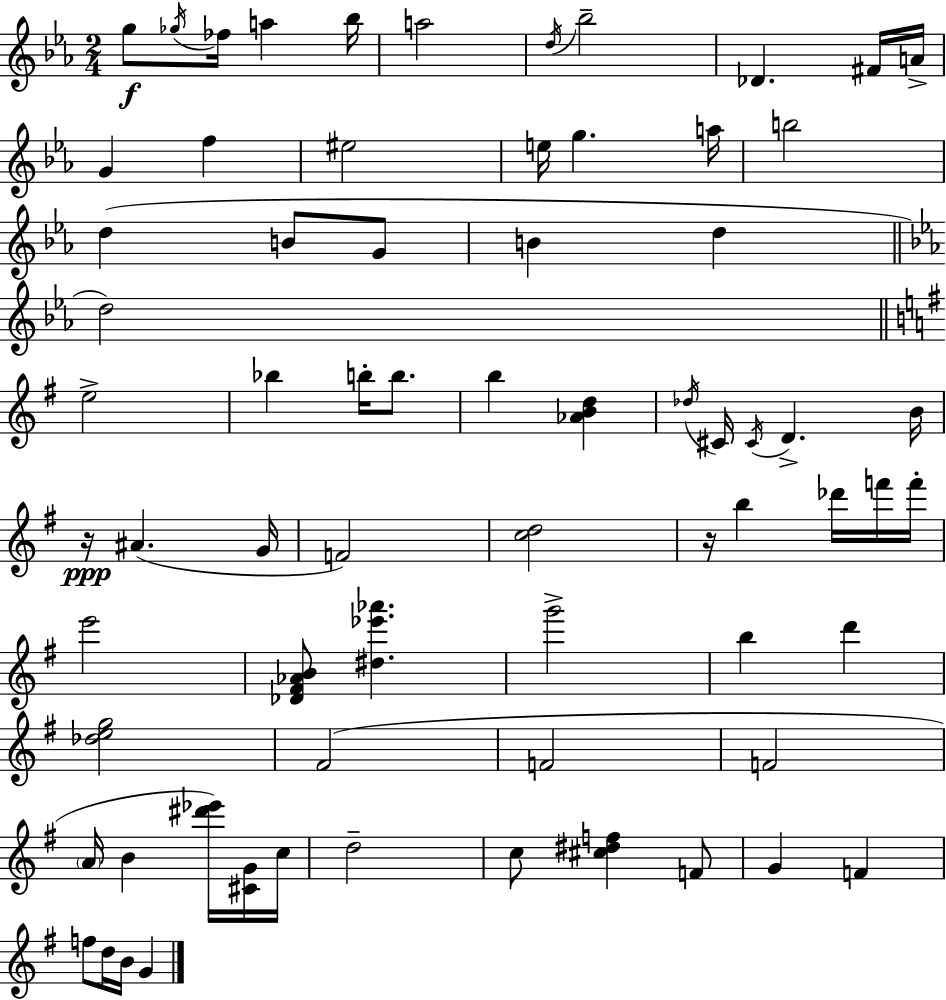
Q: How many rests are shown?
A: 2